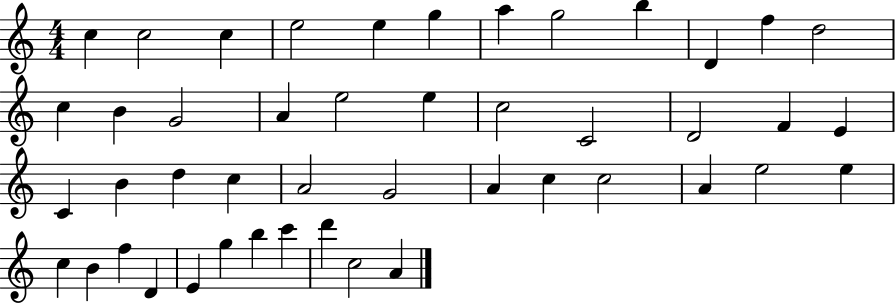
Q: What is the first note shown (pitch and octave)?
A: C5